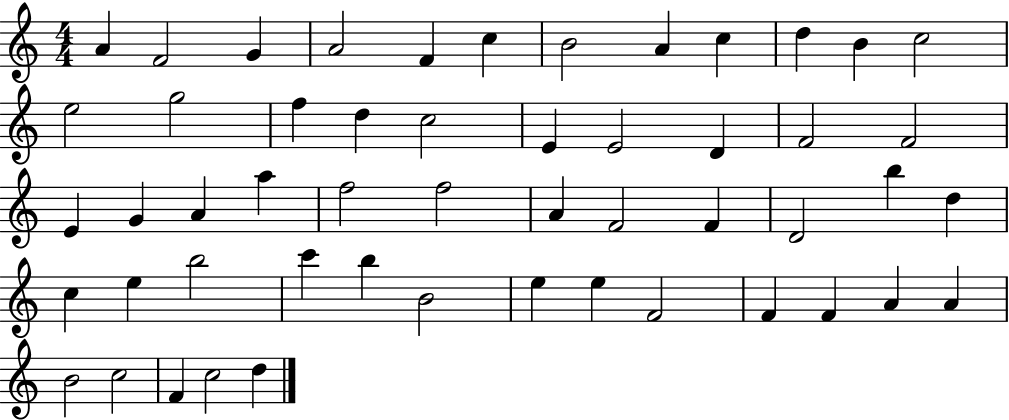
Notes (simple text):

A4/q F4/h G4/q A4/h F4/q C5/q B4/h A4/q C5/q D5/q B4/q C5/h E5/h G5/h F5/q D5/q C5/h E4/q E4/h D4/q F4/h F4/h E4/q G4/q A4/q A5/q F5/h F5/h A4/q F4/h F4/q D4/h B5/q D5/q C5/q E5/q B5/h C6/q B5/q B4/h E5/q E5/q F4/h F4/q F4/q A4/q A4/q B4/h C5/h F4/q C5/h D5/q